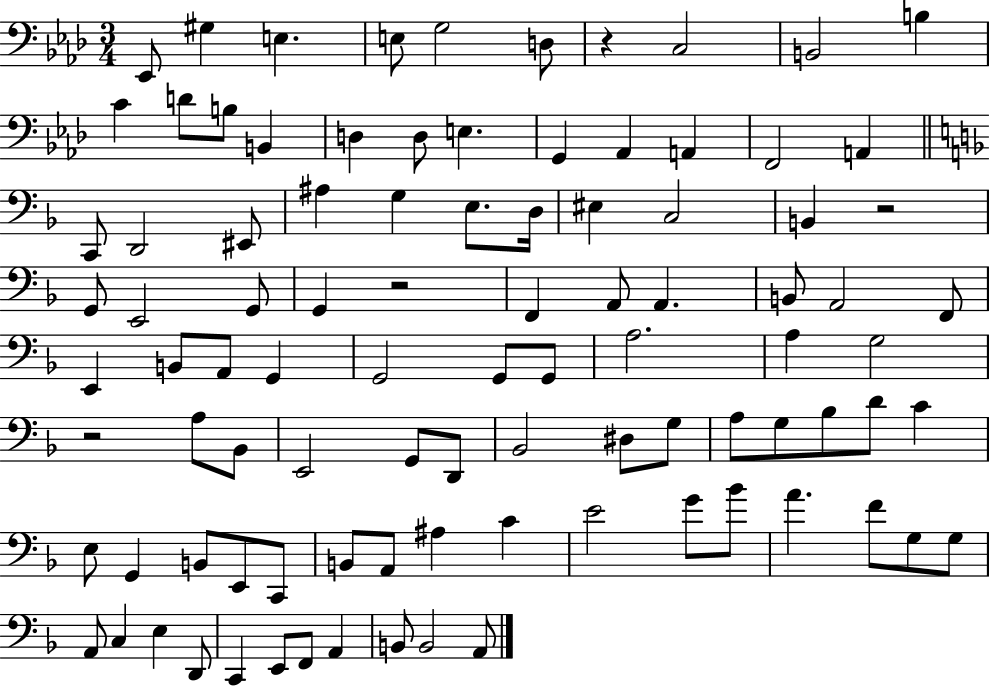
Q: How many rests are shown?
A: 4